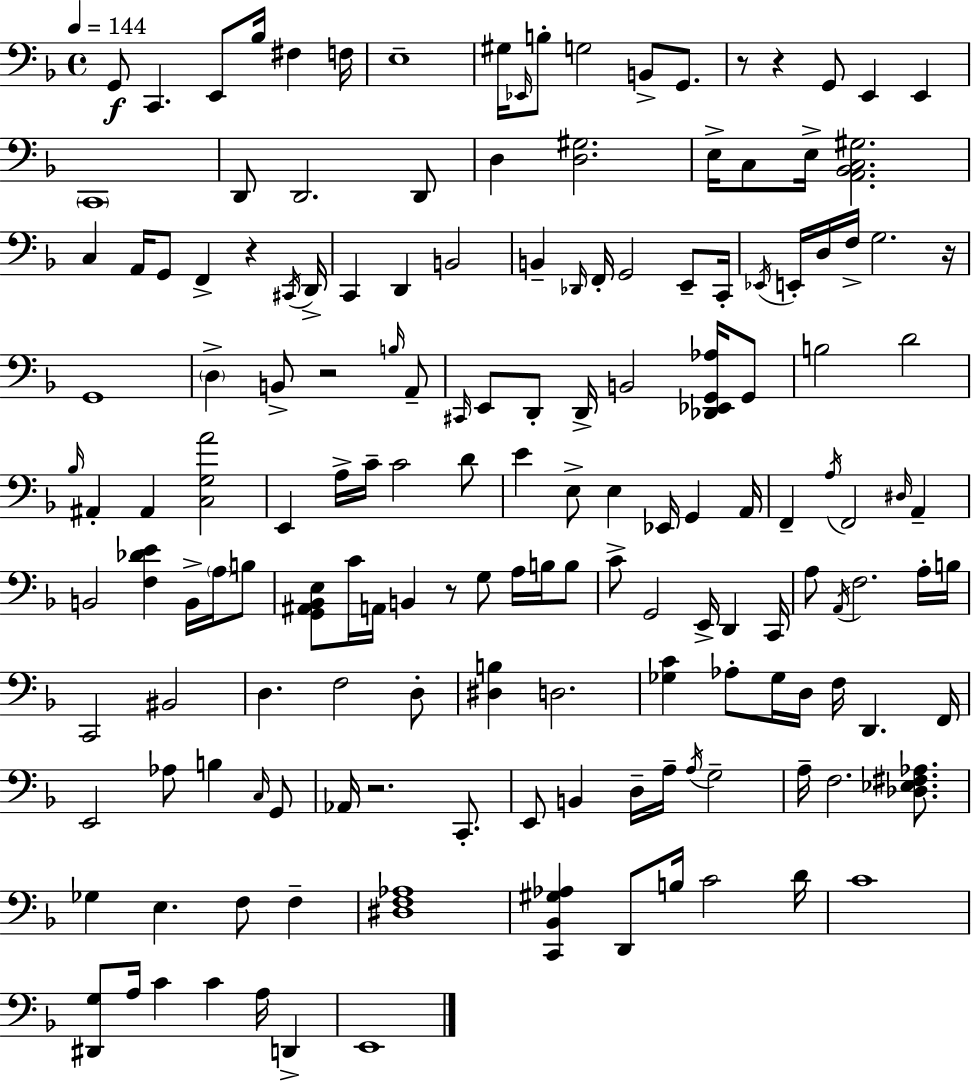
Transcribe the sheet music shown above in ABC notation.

X:1
T:
M:C
L:1/8
Q:1/4=144
K:F clef=bass
!f!G,, C,,3 E,, B,/2 ^F,2 =F,/2 | !tenuto!E,8 | ^G,/2 {_E,,/2} .=B, =G,4 !accent!=B,, =G,,3/2 | z z2 G,, E,,2 E,,2 |
C,,8 | D,, D,,6 D,, | D,2 [D,^G,]6 | !accent!E,/2 C, !accent!E,/2 [A,,B,,C,^G,]6 |
C,2 A,,/2 G,, !accent!F,,2 z2 {/^C,,/2} !accent!D,,/2 | C,,2 D,,2 =B,,4 | !tenuto!=B,,2 {_D,,/2} .F,,/2 G,,4 !tenuto!E,, .C,,/2 | {/_E,,/2} .=E,,/2 D,/2 !accent!F,/2 G,6 z/2 |
G,,8 | !accent!D,2 !accent!=B,, z4 {=B,/2} !tenuto!A,, | {^C,,/2} E,, .D,, !accent!D,,/2 =B,,4 [_D,,_E,,G,,_A,]/2 G,, | =B,4 D4 |
{B,/2} .^A,,2 ^A,,2 [C,G,=A]4 | E,,2 !accent!A,/2 !tenuto!C/2 C4 D | E2 !accent!E, E,2 _E,,/2 G,,2 A,,/2 | !tenuto!F,,2 {/A,/2} F,,4 {^D,/2} !tenuto!A,,2 |
=B,,4 [F,_DE]2 !accent!=B,,/2 A,/2 =B, | [G,,^A,,B,,E,] C/2 =A,,/2 =B,,2 z G, =A,/2 =B,/2 =B, | !accent!C G,,4 !accent!E,,/2 D,,2 C,,/2 | A, {/A,,/2} F,6 .A,/2 =B,/2 |
C,,4 ^B,,4 | D,3 F,4 .D, | [^D,=B,]2 =D,6 | [_G,C]2 ._A, _G,/2 D,/2 F,/2 D,,3 F,,/2 |
E,,4 _A, =B,2 {C,/2} G,, | _A,,/2 z6 .C,,3/2 | E,, =B,,2 !tenuto!D,/2 !tenuto!A,/2 {/A,/2} !tenuto!G,4 | !tenuto!A,/2 F,6 [_D,_E,^F,_A,]3/2 |
_G,2 E,3 F, !tenuto!F,2 | [^D,F,_A,]8 | [C,,B,,^G,_A,]2 D,, =B,/2 C4 D/2 | C8 |
[^D,,G,] A,/2 C2 C2 A,/2 !accent!=D,,2 | E,,8 |]